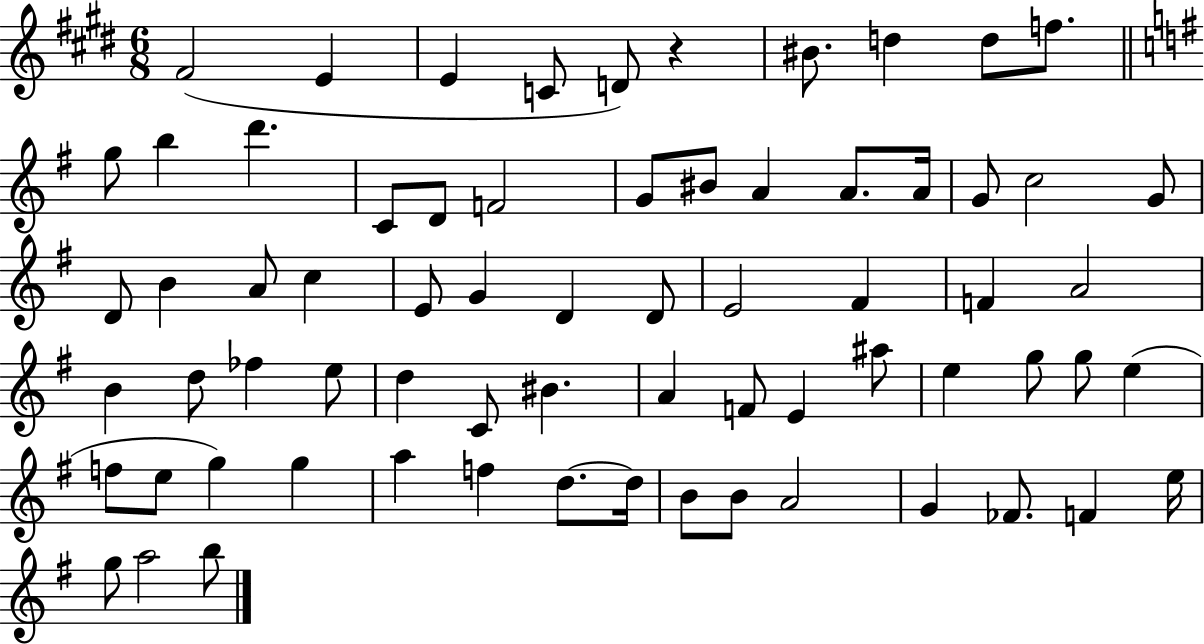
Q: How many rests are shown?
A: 1